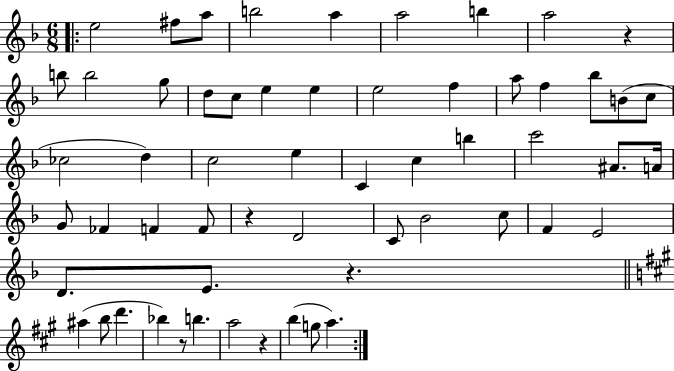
{
  \clef treble
  \numericTimeSignature
  \time 6/8
  \key f \major
  \repeat volta 2 { \bar ".|:" e''2 fis''8 a''8 | b''2 a''4 | a''2 b''4 | a''2 r4 | \break b''8 b''2 g''8 | d''8 c''8 e''4 e''4 | e''2 f''4 | a''8 f''4 bes''8 b'8( c''8 | \break ces''2 d''4) | c''2 e''4 | c'4 c''4 b''4 | c'''2 ais'8. a'16 | \break g'8 fes'4 f'4 f'8 | r4 d'2 | c'8 bes'2 c''8 | f'4 e'2 | \break d'8. e'8. r4. | \bar "||" \break \key a \major ais''4( b''8 d'''4. | bes''4) r8 b''4. | a''2 r4 | b''4( g''8 a''4.) | \break }
}